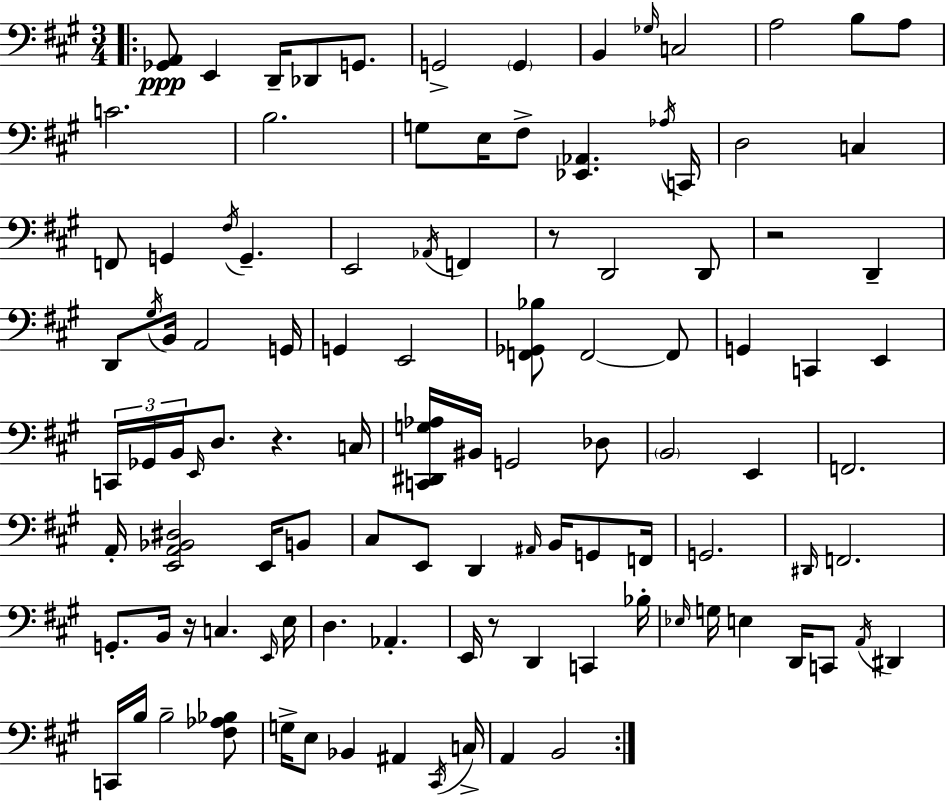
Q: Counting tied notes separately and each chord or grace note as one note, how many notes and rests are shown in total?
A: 108